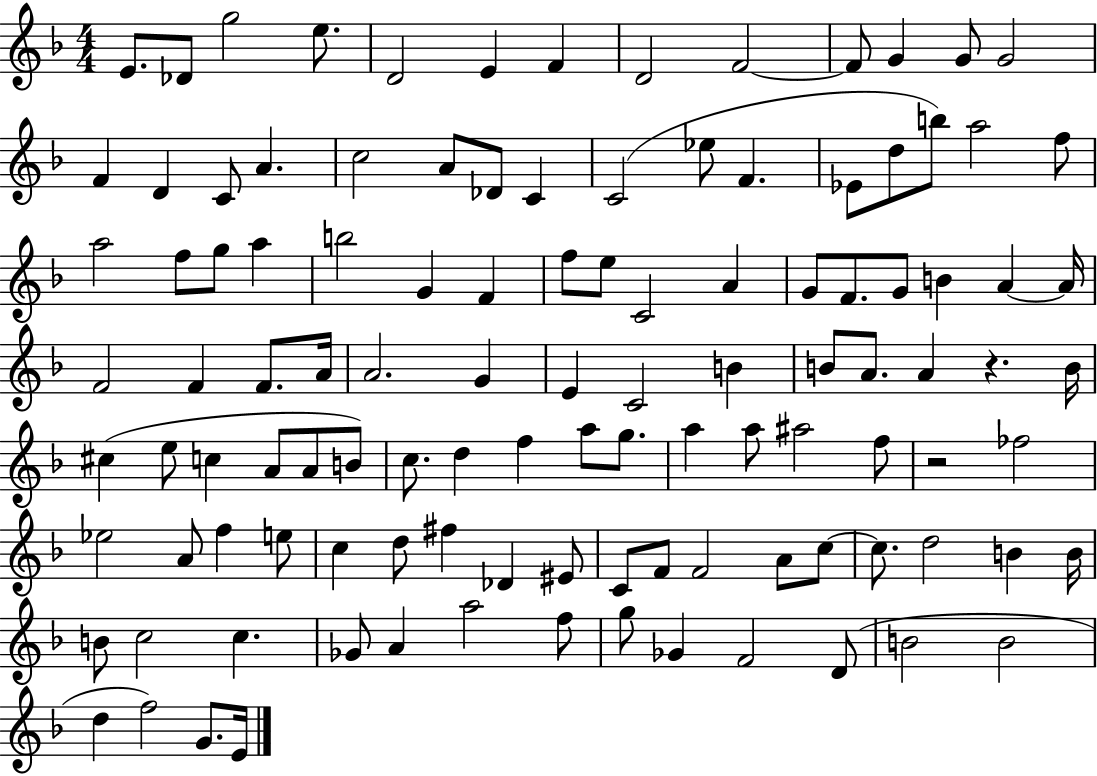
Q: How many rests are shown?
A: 2